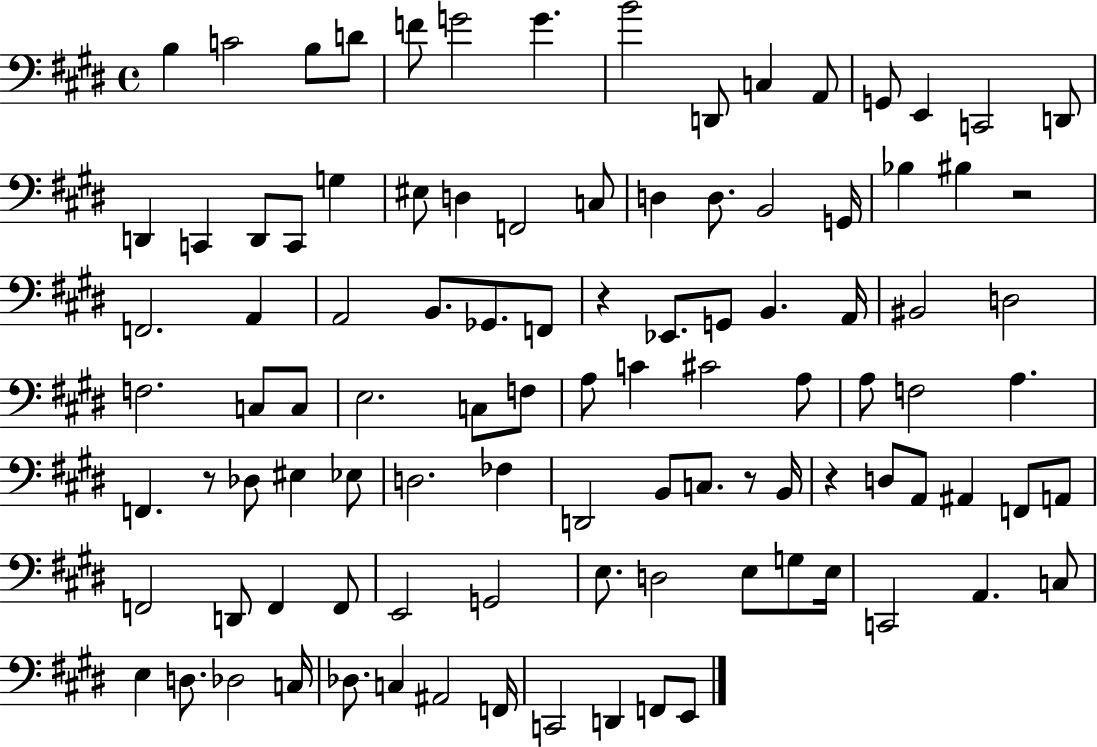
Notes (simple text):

B3/q C4/h B3/e D4/e F4/e G4/h G4/q. B4/h D2/e C3/q A2/e G2/e E2/q C2/h D2/e D2/q C2/q D2/e C2/e G3/q E#3/e D3/q F2/h C3/e D3/q D3/e. B2/h G2/s Bb3/q B#3/q R/h F2/h. A2/q A2/h B2/e. Gb2/e. F2/e R/q Eb2/e. G2/e B2/q. A2/s B#2/h D3/h F3/h. C3/e C3/e E3/h. C3/e F3/e A3/e C4/q C#4/h A3/e A3/e F3/h A3/q. F2/q. R/e Db3/e E#3/q Eb3/e D3/h. Fb3/q D2/h B2/e C3/e. R/e B2/s R/q D3/e A2/e A#2/q F2/e A2/e F2/h D2/e F2/q F2/e E2/h G2/h E3/e. D3/h E3/e G3/e E3/s C2/h A2/q. C3/e E3/q D3/e. Db3/h C3/s Db3/e. C3/q A#2/h F2/s C2/h D2/q F2/e E2/e